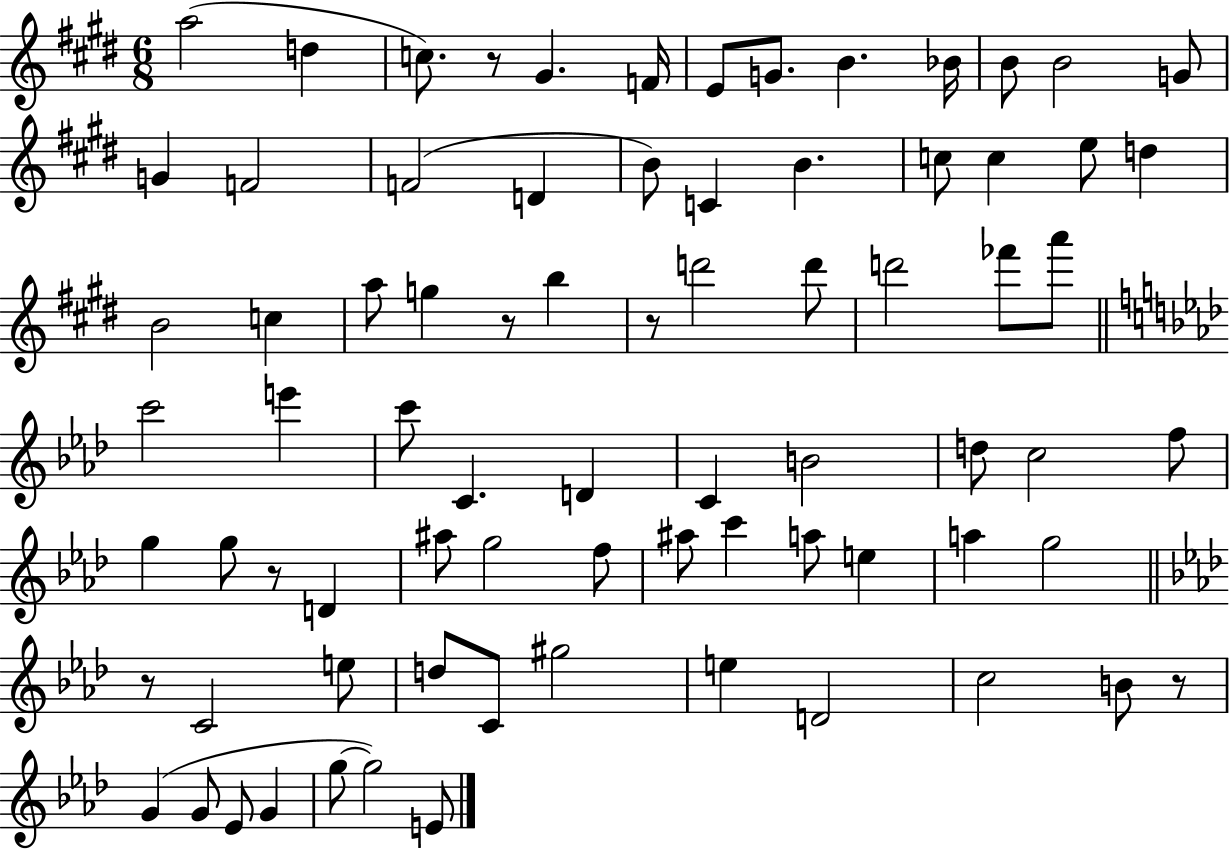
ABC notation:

X:1
T:
M:6/8
L:1/8
K:E
(a4 =d2 | =c3/2) z G3 =F/2 | E =G3/2 B3 _B/2 | B B4 =G |
=G2 =F4 | (=F4 =D2 | B) =C2 B3 | =c =c2 e =d2 |
B4 =c2 | a =g2 z b2 | z =d'4 =d' | =d'4 _f' a' ||
K:Ab
c'4 =e'2 | c' C3 =D2 | C2 =B4 | =d c4 f |
g2 g z =D2 | ^a g4 f | ^a c'2 =a =e2 | =a2 g4 ||
K:Ab
z C4 =e | =d C ^g4 | =e2 =D4 | c4 =B z |
(G2 G E G2 | g- g4) =E |]